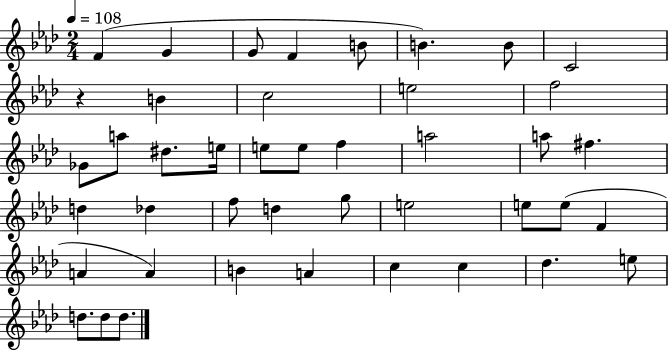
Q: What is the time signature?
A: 2/4